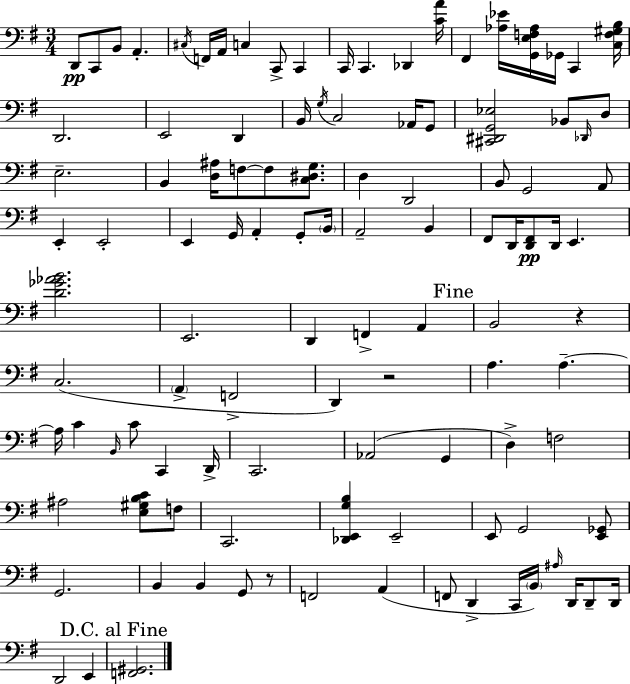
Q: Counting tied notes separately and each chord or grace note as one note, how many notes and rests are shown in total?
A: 109